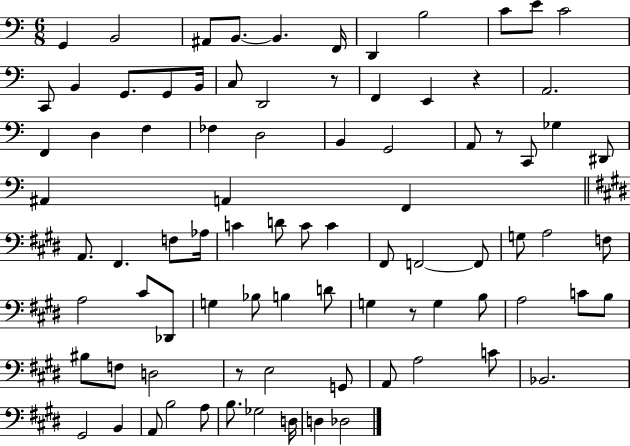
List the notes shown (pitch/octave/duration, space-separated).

G2/q B2/h A#2/e B2/e. B2/q. F2/s D2/q B3/h C4/e E4/e C4/h C2/e B2/q G2/e. G2/e B2/s C3/e D2/h R/e F2/q E2/q R/q A2/h. F2/q D3/q F3/q Fb3/q D3/h B2/q G2/h A2/e R/e C2/e Gb3/q D#2/e A#2/q A2/q F2/q A2/e. F#2/q. F3/e Ab3/s C4/q D4/e C4/e C4/q F#2/e F2/h F2/e G3/e A3/h F3/e A3/h C#4/e Db2/e G3/q Bb3/e B3/q D4/e G3/q R/e G3/q B3/e A3/h C4/e B3/e B#3/e F3/e D3/h R/e E3/h G2/e A2/e A3/h C4/e Bb2/h. G#2/h B2/q A2/e B3/h A3/e B3/e. Gb3/h D3/s D3/q Db3/h